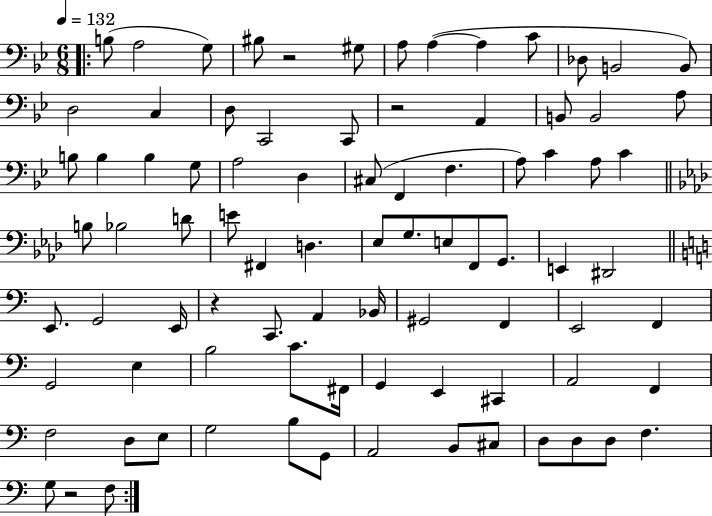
B3/e A3/h G3/e B#3/e R/h G#3/e A3/e A3/q A3/q C4/e Db3/e B2/h B2/e D3/h C3/q D3/e C2/h C2/e R/h A2/q B2/e B2/h A3/e B3/e B3/q B3/q G3/e A3/h D3/q C#3/e F2/q F3/q. A3/e C4/q A3/e C4/q B3/e Bb3/h D4/e E4/e F#2/q D3/q. Eb3/e G3/e. E3/e F2/e G2/e. E2/q D#2/h E2/e. G2/h E2/s R/q C2/e. A2/q Bb2/s G#2/h F2/q E2/h F2/q G2/h E3/q B3/h C4/e. F#2/s G2/q E2/q C#2/q A2/h F2/q F3/h D3/e E3/e G3/h B3/e G2/e A2/h B2/e C#3/e D3/e D3/e D3/e F3/q. G3/e R/h F3/e